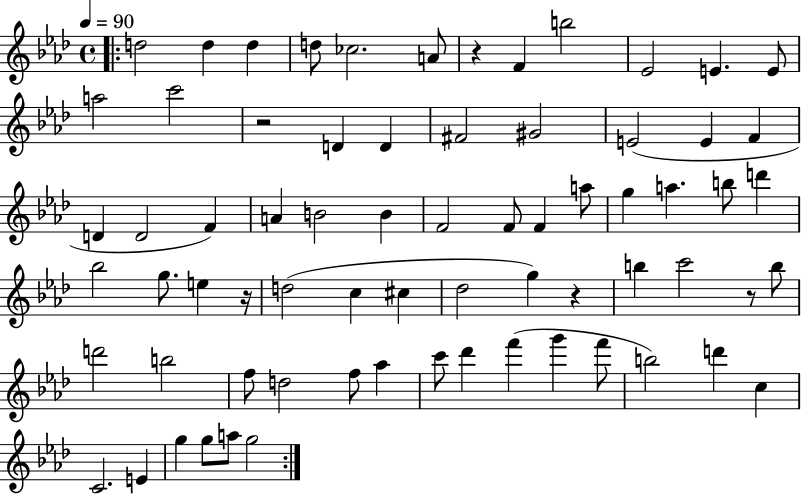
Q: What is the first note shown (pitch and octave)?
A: D5